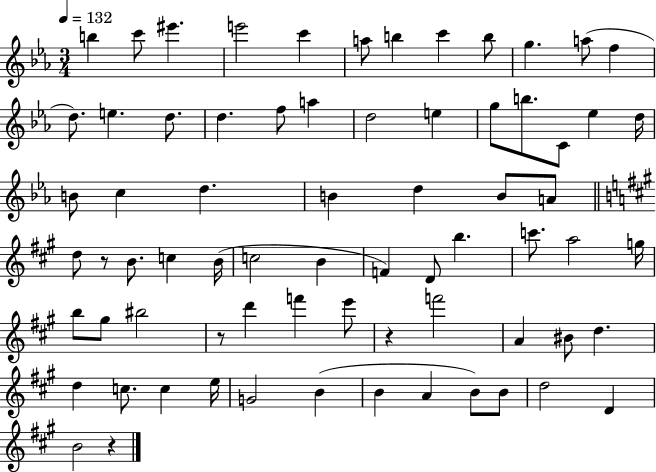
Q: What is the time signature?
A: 3/4